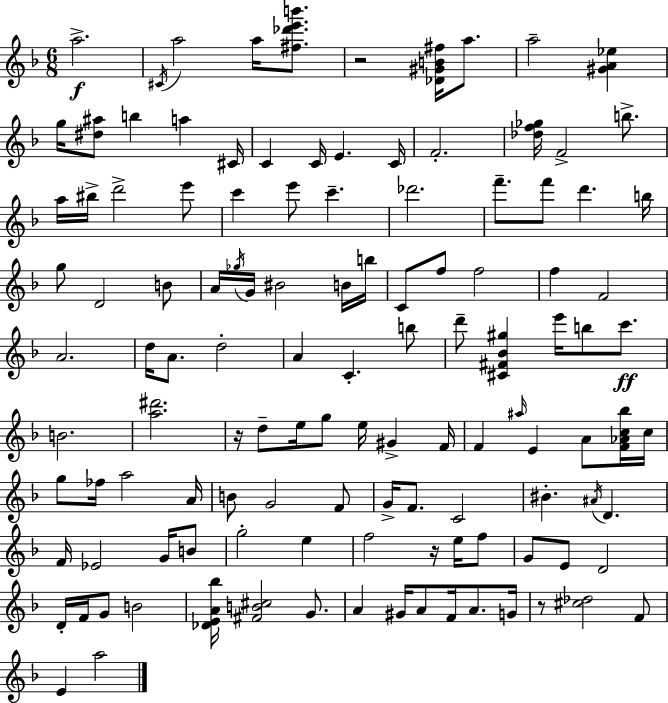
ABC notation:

X:1
T:
M:6/8
L:1/8
K:F
!f!!accent!a6 | {/^C/2} a4 a/2 [^f_d'e'=b']3/2 | z4 [_D^G=B^f]/2 a3/2 | !tenuto!a4 [^GA_e]2 |
g/2 [^d^a] =b2 =a2 ^C/2 | C2 C/2 E3 C/2 | .F6 | [_df_g]/2 !accent!F4 !accent!=b3/2 |
a/2 !accent!^b/2 !accent!d'4 e' | c'2 e' !tenuto!c'3 | _d'6 | !tenuto!f'3/2 f' d'3 =b/2 |
g D4 =B | A/2 {/_g/2} =G/2 ^B4 =B/2 =b/2 | C f f4 | f2 F4 |
A6 | d/2 A3/2 .d4 | A2 .C3 =b | !tenuto!d' [^C^FB^g]2 e'/2 =b !ff!=c'3/2 |
=B6 | [a^d']6 | z/2 !tenuto!d e/2 g e/2 !accent!^G2 F/2 | F2 {^a/2} E2 =A [F_Acb]/2 c/2 |
g _f/2 a4 A/2 | =B G4 F | !accent!G/2 F3/2 C4 | .^B3 {/^A/2} D3 |
F/2 _E4 G/2 =B | .g4 e2 | f4 z/2 e/2 f | G E D4 |
.D/2 F/2 G =B4 | [_DEAb]/2 [^F=B^c]4 G3/2 | A2 ^G/2 A F/2 A3/2 =G/2 | z [^c_d]4 F |
E2 a4 |]